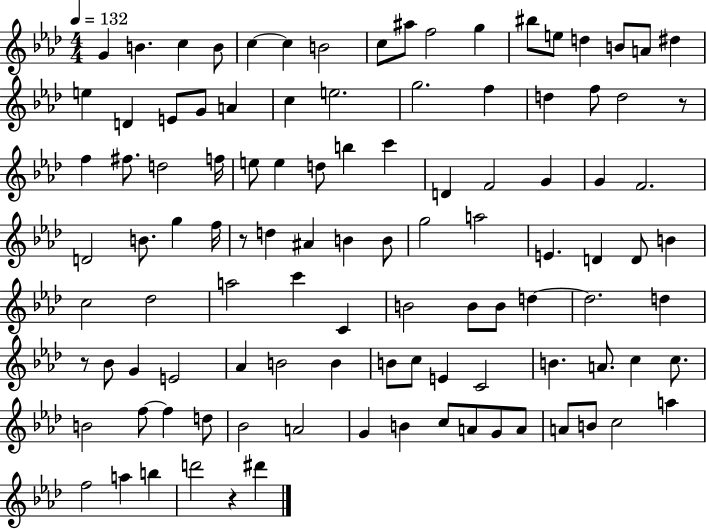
G4/q B4/q. C5/q B4/e C5/q C5/q B4/h C5/e A#5/e F5/h G5/q B#5/e E5/e D5/q B4/e A4/e D#5/q E5/q D4/q E4/e G4/e A4/q C5/q E5/h. G5/h. F5/q D5/q F5/e D5/h R/e F5/q F#5/e. D5/h F5/s E5/e E5/q D5/e B5/q C6/q D4/q F4/h G4/q G4/q F4/h. D4/h B4/e. G5/q F5/s R/e D5/q A#4/q B4/q B4/e G5/h A5/h E4/q. D4/q D4/e B4/q C5/h Db5/h A5/h C6/q C4/q B4/h B4/e B4/e D5/q D5/h. D5/q R/e Bb4/e G4/q E4/h Ab4/q B4/h B4/q B4/e C5/e E4/q C4/h B4/q. A4/e. C5/q C5/e. B4/h F5/e F5/q D5/e Bb4/h A4/h G4/q B4/q C5/e A4/e G4/e A4/e A4/e B4/e C5/h A5/q F5/h A5/q B5/q D6/h R/q D#6/q